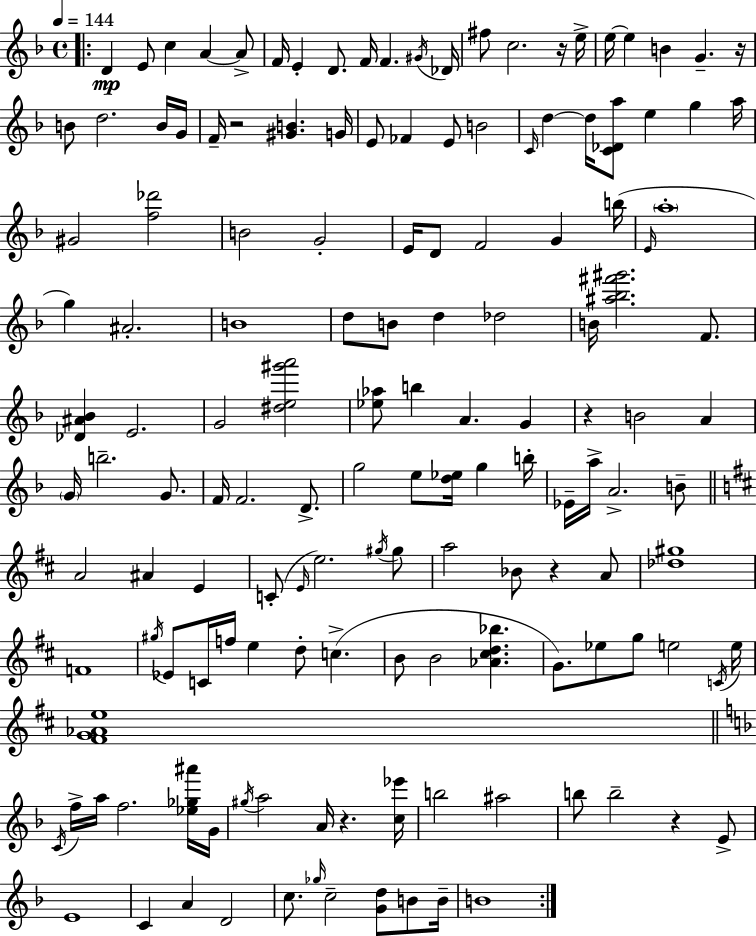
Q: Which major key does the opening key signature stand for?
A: F major